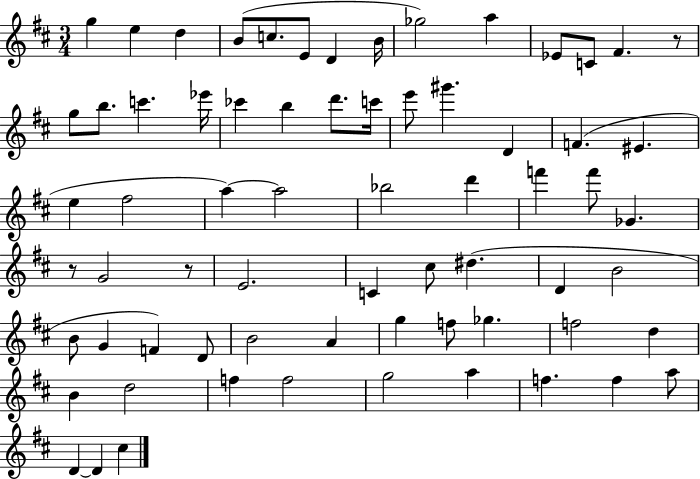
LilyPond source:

{
  \clef treble
  \numericTimeSignature
  \time 3/4
  \key d \major
  g''4 e''4 d''4 | b'8( c''8. e'8 d'4 b'16 | ges''2) a''4 | ees'8 c'8 fis'4. r8 | \break g''8 b''8. c'''4. ees'''16 | ces'''4 b''4 d'''8. c'''16 | e'''8 gis'''4. d'4 | f'4.( eis'4. | \break e''4 fis''2 | a''4~) a''2 | bes''2 d'''4 | f'''4 f'''8 ges'4. | \break r8 g'2 r8 | e'2. | c'4 cis''8 dis''4.( | d'4 b'2 | \break b'8 g'4 f'4) d'8 | b'2 a'4 | g''4 f''8 ges''4. | f''2 d''4 | \break b'4 d''2 | f''4 f''2 | g''2 a''4 | f''4. f''4 a''8 | \break d'4~ d'4 cis''4 | \bar "|."
}